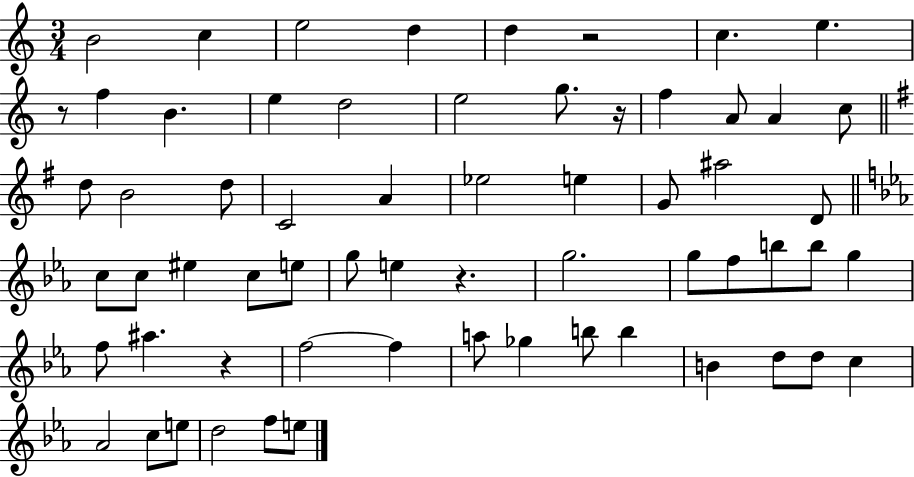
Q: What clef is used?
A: treble